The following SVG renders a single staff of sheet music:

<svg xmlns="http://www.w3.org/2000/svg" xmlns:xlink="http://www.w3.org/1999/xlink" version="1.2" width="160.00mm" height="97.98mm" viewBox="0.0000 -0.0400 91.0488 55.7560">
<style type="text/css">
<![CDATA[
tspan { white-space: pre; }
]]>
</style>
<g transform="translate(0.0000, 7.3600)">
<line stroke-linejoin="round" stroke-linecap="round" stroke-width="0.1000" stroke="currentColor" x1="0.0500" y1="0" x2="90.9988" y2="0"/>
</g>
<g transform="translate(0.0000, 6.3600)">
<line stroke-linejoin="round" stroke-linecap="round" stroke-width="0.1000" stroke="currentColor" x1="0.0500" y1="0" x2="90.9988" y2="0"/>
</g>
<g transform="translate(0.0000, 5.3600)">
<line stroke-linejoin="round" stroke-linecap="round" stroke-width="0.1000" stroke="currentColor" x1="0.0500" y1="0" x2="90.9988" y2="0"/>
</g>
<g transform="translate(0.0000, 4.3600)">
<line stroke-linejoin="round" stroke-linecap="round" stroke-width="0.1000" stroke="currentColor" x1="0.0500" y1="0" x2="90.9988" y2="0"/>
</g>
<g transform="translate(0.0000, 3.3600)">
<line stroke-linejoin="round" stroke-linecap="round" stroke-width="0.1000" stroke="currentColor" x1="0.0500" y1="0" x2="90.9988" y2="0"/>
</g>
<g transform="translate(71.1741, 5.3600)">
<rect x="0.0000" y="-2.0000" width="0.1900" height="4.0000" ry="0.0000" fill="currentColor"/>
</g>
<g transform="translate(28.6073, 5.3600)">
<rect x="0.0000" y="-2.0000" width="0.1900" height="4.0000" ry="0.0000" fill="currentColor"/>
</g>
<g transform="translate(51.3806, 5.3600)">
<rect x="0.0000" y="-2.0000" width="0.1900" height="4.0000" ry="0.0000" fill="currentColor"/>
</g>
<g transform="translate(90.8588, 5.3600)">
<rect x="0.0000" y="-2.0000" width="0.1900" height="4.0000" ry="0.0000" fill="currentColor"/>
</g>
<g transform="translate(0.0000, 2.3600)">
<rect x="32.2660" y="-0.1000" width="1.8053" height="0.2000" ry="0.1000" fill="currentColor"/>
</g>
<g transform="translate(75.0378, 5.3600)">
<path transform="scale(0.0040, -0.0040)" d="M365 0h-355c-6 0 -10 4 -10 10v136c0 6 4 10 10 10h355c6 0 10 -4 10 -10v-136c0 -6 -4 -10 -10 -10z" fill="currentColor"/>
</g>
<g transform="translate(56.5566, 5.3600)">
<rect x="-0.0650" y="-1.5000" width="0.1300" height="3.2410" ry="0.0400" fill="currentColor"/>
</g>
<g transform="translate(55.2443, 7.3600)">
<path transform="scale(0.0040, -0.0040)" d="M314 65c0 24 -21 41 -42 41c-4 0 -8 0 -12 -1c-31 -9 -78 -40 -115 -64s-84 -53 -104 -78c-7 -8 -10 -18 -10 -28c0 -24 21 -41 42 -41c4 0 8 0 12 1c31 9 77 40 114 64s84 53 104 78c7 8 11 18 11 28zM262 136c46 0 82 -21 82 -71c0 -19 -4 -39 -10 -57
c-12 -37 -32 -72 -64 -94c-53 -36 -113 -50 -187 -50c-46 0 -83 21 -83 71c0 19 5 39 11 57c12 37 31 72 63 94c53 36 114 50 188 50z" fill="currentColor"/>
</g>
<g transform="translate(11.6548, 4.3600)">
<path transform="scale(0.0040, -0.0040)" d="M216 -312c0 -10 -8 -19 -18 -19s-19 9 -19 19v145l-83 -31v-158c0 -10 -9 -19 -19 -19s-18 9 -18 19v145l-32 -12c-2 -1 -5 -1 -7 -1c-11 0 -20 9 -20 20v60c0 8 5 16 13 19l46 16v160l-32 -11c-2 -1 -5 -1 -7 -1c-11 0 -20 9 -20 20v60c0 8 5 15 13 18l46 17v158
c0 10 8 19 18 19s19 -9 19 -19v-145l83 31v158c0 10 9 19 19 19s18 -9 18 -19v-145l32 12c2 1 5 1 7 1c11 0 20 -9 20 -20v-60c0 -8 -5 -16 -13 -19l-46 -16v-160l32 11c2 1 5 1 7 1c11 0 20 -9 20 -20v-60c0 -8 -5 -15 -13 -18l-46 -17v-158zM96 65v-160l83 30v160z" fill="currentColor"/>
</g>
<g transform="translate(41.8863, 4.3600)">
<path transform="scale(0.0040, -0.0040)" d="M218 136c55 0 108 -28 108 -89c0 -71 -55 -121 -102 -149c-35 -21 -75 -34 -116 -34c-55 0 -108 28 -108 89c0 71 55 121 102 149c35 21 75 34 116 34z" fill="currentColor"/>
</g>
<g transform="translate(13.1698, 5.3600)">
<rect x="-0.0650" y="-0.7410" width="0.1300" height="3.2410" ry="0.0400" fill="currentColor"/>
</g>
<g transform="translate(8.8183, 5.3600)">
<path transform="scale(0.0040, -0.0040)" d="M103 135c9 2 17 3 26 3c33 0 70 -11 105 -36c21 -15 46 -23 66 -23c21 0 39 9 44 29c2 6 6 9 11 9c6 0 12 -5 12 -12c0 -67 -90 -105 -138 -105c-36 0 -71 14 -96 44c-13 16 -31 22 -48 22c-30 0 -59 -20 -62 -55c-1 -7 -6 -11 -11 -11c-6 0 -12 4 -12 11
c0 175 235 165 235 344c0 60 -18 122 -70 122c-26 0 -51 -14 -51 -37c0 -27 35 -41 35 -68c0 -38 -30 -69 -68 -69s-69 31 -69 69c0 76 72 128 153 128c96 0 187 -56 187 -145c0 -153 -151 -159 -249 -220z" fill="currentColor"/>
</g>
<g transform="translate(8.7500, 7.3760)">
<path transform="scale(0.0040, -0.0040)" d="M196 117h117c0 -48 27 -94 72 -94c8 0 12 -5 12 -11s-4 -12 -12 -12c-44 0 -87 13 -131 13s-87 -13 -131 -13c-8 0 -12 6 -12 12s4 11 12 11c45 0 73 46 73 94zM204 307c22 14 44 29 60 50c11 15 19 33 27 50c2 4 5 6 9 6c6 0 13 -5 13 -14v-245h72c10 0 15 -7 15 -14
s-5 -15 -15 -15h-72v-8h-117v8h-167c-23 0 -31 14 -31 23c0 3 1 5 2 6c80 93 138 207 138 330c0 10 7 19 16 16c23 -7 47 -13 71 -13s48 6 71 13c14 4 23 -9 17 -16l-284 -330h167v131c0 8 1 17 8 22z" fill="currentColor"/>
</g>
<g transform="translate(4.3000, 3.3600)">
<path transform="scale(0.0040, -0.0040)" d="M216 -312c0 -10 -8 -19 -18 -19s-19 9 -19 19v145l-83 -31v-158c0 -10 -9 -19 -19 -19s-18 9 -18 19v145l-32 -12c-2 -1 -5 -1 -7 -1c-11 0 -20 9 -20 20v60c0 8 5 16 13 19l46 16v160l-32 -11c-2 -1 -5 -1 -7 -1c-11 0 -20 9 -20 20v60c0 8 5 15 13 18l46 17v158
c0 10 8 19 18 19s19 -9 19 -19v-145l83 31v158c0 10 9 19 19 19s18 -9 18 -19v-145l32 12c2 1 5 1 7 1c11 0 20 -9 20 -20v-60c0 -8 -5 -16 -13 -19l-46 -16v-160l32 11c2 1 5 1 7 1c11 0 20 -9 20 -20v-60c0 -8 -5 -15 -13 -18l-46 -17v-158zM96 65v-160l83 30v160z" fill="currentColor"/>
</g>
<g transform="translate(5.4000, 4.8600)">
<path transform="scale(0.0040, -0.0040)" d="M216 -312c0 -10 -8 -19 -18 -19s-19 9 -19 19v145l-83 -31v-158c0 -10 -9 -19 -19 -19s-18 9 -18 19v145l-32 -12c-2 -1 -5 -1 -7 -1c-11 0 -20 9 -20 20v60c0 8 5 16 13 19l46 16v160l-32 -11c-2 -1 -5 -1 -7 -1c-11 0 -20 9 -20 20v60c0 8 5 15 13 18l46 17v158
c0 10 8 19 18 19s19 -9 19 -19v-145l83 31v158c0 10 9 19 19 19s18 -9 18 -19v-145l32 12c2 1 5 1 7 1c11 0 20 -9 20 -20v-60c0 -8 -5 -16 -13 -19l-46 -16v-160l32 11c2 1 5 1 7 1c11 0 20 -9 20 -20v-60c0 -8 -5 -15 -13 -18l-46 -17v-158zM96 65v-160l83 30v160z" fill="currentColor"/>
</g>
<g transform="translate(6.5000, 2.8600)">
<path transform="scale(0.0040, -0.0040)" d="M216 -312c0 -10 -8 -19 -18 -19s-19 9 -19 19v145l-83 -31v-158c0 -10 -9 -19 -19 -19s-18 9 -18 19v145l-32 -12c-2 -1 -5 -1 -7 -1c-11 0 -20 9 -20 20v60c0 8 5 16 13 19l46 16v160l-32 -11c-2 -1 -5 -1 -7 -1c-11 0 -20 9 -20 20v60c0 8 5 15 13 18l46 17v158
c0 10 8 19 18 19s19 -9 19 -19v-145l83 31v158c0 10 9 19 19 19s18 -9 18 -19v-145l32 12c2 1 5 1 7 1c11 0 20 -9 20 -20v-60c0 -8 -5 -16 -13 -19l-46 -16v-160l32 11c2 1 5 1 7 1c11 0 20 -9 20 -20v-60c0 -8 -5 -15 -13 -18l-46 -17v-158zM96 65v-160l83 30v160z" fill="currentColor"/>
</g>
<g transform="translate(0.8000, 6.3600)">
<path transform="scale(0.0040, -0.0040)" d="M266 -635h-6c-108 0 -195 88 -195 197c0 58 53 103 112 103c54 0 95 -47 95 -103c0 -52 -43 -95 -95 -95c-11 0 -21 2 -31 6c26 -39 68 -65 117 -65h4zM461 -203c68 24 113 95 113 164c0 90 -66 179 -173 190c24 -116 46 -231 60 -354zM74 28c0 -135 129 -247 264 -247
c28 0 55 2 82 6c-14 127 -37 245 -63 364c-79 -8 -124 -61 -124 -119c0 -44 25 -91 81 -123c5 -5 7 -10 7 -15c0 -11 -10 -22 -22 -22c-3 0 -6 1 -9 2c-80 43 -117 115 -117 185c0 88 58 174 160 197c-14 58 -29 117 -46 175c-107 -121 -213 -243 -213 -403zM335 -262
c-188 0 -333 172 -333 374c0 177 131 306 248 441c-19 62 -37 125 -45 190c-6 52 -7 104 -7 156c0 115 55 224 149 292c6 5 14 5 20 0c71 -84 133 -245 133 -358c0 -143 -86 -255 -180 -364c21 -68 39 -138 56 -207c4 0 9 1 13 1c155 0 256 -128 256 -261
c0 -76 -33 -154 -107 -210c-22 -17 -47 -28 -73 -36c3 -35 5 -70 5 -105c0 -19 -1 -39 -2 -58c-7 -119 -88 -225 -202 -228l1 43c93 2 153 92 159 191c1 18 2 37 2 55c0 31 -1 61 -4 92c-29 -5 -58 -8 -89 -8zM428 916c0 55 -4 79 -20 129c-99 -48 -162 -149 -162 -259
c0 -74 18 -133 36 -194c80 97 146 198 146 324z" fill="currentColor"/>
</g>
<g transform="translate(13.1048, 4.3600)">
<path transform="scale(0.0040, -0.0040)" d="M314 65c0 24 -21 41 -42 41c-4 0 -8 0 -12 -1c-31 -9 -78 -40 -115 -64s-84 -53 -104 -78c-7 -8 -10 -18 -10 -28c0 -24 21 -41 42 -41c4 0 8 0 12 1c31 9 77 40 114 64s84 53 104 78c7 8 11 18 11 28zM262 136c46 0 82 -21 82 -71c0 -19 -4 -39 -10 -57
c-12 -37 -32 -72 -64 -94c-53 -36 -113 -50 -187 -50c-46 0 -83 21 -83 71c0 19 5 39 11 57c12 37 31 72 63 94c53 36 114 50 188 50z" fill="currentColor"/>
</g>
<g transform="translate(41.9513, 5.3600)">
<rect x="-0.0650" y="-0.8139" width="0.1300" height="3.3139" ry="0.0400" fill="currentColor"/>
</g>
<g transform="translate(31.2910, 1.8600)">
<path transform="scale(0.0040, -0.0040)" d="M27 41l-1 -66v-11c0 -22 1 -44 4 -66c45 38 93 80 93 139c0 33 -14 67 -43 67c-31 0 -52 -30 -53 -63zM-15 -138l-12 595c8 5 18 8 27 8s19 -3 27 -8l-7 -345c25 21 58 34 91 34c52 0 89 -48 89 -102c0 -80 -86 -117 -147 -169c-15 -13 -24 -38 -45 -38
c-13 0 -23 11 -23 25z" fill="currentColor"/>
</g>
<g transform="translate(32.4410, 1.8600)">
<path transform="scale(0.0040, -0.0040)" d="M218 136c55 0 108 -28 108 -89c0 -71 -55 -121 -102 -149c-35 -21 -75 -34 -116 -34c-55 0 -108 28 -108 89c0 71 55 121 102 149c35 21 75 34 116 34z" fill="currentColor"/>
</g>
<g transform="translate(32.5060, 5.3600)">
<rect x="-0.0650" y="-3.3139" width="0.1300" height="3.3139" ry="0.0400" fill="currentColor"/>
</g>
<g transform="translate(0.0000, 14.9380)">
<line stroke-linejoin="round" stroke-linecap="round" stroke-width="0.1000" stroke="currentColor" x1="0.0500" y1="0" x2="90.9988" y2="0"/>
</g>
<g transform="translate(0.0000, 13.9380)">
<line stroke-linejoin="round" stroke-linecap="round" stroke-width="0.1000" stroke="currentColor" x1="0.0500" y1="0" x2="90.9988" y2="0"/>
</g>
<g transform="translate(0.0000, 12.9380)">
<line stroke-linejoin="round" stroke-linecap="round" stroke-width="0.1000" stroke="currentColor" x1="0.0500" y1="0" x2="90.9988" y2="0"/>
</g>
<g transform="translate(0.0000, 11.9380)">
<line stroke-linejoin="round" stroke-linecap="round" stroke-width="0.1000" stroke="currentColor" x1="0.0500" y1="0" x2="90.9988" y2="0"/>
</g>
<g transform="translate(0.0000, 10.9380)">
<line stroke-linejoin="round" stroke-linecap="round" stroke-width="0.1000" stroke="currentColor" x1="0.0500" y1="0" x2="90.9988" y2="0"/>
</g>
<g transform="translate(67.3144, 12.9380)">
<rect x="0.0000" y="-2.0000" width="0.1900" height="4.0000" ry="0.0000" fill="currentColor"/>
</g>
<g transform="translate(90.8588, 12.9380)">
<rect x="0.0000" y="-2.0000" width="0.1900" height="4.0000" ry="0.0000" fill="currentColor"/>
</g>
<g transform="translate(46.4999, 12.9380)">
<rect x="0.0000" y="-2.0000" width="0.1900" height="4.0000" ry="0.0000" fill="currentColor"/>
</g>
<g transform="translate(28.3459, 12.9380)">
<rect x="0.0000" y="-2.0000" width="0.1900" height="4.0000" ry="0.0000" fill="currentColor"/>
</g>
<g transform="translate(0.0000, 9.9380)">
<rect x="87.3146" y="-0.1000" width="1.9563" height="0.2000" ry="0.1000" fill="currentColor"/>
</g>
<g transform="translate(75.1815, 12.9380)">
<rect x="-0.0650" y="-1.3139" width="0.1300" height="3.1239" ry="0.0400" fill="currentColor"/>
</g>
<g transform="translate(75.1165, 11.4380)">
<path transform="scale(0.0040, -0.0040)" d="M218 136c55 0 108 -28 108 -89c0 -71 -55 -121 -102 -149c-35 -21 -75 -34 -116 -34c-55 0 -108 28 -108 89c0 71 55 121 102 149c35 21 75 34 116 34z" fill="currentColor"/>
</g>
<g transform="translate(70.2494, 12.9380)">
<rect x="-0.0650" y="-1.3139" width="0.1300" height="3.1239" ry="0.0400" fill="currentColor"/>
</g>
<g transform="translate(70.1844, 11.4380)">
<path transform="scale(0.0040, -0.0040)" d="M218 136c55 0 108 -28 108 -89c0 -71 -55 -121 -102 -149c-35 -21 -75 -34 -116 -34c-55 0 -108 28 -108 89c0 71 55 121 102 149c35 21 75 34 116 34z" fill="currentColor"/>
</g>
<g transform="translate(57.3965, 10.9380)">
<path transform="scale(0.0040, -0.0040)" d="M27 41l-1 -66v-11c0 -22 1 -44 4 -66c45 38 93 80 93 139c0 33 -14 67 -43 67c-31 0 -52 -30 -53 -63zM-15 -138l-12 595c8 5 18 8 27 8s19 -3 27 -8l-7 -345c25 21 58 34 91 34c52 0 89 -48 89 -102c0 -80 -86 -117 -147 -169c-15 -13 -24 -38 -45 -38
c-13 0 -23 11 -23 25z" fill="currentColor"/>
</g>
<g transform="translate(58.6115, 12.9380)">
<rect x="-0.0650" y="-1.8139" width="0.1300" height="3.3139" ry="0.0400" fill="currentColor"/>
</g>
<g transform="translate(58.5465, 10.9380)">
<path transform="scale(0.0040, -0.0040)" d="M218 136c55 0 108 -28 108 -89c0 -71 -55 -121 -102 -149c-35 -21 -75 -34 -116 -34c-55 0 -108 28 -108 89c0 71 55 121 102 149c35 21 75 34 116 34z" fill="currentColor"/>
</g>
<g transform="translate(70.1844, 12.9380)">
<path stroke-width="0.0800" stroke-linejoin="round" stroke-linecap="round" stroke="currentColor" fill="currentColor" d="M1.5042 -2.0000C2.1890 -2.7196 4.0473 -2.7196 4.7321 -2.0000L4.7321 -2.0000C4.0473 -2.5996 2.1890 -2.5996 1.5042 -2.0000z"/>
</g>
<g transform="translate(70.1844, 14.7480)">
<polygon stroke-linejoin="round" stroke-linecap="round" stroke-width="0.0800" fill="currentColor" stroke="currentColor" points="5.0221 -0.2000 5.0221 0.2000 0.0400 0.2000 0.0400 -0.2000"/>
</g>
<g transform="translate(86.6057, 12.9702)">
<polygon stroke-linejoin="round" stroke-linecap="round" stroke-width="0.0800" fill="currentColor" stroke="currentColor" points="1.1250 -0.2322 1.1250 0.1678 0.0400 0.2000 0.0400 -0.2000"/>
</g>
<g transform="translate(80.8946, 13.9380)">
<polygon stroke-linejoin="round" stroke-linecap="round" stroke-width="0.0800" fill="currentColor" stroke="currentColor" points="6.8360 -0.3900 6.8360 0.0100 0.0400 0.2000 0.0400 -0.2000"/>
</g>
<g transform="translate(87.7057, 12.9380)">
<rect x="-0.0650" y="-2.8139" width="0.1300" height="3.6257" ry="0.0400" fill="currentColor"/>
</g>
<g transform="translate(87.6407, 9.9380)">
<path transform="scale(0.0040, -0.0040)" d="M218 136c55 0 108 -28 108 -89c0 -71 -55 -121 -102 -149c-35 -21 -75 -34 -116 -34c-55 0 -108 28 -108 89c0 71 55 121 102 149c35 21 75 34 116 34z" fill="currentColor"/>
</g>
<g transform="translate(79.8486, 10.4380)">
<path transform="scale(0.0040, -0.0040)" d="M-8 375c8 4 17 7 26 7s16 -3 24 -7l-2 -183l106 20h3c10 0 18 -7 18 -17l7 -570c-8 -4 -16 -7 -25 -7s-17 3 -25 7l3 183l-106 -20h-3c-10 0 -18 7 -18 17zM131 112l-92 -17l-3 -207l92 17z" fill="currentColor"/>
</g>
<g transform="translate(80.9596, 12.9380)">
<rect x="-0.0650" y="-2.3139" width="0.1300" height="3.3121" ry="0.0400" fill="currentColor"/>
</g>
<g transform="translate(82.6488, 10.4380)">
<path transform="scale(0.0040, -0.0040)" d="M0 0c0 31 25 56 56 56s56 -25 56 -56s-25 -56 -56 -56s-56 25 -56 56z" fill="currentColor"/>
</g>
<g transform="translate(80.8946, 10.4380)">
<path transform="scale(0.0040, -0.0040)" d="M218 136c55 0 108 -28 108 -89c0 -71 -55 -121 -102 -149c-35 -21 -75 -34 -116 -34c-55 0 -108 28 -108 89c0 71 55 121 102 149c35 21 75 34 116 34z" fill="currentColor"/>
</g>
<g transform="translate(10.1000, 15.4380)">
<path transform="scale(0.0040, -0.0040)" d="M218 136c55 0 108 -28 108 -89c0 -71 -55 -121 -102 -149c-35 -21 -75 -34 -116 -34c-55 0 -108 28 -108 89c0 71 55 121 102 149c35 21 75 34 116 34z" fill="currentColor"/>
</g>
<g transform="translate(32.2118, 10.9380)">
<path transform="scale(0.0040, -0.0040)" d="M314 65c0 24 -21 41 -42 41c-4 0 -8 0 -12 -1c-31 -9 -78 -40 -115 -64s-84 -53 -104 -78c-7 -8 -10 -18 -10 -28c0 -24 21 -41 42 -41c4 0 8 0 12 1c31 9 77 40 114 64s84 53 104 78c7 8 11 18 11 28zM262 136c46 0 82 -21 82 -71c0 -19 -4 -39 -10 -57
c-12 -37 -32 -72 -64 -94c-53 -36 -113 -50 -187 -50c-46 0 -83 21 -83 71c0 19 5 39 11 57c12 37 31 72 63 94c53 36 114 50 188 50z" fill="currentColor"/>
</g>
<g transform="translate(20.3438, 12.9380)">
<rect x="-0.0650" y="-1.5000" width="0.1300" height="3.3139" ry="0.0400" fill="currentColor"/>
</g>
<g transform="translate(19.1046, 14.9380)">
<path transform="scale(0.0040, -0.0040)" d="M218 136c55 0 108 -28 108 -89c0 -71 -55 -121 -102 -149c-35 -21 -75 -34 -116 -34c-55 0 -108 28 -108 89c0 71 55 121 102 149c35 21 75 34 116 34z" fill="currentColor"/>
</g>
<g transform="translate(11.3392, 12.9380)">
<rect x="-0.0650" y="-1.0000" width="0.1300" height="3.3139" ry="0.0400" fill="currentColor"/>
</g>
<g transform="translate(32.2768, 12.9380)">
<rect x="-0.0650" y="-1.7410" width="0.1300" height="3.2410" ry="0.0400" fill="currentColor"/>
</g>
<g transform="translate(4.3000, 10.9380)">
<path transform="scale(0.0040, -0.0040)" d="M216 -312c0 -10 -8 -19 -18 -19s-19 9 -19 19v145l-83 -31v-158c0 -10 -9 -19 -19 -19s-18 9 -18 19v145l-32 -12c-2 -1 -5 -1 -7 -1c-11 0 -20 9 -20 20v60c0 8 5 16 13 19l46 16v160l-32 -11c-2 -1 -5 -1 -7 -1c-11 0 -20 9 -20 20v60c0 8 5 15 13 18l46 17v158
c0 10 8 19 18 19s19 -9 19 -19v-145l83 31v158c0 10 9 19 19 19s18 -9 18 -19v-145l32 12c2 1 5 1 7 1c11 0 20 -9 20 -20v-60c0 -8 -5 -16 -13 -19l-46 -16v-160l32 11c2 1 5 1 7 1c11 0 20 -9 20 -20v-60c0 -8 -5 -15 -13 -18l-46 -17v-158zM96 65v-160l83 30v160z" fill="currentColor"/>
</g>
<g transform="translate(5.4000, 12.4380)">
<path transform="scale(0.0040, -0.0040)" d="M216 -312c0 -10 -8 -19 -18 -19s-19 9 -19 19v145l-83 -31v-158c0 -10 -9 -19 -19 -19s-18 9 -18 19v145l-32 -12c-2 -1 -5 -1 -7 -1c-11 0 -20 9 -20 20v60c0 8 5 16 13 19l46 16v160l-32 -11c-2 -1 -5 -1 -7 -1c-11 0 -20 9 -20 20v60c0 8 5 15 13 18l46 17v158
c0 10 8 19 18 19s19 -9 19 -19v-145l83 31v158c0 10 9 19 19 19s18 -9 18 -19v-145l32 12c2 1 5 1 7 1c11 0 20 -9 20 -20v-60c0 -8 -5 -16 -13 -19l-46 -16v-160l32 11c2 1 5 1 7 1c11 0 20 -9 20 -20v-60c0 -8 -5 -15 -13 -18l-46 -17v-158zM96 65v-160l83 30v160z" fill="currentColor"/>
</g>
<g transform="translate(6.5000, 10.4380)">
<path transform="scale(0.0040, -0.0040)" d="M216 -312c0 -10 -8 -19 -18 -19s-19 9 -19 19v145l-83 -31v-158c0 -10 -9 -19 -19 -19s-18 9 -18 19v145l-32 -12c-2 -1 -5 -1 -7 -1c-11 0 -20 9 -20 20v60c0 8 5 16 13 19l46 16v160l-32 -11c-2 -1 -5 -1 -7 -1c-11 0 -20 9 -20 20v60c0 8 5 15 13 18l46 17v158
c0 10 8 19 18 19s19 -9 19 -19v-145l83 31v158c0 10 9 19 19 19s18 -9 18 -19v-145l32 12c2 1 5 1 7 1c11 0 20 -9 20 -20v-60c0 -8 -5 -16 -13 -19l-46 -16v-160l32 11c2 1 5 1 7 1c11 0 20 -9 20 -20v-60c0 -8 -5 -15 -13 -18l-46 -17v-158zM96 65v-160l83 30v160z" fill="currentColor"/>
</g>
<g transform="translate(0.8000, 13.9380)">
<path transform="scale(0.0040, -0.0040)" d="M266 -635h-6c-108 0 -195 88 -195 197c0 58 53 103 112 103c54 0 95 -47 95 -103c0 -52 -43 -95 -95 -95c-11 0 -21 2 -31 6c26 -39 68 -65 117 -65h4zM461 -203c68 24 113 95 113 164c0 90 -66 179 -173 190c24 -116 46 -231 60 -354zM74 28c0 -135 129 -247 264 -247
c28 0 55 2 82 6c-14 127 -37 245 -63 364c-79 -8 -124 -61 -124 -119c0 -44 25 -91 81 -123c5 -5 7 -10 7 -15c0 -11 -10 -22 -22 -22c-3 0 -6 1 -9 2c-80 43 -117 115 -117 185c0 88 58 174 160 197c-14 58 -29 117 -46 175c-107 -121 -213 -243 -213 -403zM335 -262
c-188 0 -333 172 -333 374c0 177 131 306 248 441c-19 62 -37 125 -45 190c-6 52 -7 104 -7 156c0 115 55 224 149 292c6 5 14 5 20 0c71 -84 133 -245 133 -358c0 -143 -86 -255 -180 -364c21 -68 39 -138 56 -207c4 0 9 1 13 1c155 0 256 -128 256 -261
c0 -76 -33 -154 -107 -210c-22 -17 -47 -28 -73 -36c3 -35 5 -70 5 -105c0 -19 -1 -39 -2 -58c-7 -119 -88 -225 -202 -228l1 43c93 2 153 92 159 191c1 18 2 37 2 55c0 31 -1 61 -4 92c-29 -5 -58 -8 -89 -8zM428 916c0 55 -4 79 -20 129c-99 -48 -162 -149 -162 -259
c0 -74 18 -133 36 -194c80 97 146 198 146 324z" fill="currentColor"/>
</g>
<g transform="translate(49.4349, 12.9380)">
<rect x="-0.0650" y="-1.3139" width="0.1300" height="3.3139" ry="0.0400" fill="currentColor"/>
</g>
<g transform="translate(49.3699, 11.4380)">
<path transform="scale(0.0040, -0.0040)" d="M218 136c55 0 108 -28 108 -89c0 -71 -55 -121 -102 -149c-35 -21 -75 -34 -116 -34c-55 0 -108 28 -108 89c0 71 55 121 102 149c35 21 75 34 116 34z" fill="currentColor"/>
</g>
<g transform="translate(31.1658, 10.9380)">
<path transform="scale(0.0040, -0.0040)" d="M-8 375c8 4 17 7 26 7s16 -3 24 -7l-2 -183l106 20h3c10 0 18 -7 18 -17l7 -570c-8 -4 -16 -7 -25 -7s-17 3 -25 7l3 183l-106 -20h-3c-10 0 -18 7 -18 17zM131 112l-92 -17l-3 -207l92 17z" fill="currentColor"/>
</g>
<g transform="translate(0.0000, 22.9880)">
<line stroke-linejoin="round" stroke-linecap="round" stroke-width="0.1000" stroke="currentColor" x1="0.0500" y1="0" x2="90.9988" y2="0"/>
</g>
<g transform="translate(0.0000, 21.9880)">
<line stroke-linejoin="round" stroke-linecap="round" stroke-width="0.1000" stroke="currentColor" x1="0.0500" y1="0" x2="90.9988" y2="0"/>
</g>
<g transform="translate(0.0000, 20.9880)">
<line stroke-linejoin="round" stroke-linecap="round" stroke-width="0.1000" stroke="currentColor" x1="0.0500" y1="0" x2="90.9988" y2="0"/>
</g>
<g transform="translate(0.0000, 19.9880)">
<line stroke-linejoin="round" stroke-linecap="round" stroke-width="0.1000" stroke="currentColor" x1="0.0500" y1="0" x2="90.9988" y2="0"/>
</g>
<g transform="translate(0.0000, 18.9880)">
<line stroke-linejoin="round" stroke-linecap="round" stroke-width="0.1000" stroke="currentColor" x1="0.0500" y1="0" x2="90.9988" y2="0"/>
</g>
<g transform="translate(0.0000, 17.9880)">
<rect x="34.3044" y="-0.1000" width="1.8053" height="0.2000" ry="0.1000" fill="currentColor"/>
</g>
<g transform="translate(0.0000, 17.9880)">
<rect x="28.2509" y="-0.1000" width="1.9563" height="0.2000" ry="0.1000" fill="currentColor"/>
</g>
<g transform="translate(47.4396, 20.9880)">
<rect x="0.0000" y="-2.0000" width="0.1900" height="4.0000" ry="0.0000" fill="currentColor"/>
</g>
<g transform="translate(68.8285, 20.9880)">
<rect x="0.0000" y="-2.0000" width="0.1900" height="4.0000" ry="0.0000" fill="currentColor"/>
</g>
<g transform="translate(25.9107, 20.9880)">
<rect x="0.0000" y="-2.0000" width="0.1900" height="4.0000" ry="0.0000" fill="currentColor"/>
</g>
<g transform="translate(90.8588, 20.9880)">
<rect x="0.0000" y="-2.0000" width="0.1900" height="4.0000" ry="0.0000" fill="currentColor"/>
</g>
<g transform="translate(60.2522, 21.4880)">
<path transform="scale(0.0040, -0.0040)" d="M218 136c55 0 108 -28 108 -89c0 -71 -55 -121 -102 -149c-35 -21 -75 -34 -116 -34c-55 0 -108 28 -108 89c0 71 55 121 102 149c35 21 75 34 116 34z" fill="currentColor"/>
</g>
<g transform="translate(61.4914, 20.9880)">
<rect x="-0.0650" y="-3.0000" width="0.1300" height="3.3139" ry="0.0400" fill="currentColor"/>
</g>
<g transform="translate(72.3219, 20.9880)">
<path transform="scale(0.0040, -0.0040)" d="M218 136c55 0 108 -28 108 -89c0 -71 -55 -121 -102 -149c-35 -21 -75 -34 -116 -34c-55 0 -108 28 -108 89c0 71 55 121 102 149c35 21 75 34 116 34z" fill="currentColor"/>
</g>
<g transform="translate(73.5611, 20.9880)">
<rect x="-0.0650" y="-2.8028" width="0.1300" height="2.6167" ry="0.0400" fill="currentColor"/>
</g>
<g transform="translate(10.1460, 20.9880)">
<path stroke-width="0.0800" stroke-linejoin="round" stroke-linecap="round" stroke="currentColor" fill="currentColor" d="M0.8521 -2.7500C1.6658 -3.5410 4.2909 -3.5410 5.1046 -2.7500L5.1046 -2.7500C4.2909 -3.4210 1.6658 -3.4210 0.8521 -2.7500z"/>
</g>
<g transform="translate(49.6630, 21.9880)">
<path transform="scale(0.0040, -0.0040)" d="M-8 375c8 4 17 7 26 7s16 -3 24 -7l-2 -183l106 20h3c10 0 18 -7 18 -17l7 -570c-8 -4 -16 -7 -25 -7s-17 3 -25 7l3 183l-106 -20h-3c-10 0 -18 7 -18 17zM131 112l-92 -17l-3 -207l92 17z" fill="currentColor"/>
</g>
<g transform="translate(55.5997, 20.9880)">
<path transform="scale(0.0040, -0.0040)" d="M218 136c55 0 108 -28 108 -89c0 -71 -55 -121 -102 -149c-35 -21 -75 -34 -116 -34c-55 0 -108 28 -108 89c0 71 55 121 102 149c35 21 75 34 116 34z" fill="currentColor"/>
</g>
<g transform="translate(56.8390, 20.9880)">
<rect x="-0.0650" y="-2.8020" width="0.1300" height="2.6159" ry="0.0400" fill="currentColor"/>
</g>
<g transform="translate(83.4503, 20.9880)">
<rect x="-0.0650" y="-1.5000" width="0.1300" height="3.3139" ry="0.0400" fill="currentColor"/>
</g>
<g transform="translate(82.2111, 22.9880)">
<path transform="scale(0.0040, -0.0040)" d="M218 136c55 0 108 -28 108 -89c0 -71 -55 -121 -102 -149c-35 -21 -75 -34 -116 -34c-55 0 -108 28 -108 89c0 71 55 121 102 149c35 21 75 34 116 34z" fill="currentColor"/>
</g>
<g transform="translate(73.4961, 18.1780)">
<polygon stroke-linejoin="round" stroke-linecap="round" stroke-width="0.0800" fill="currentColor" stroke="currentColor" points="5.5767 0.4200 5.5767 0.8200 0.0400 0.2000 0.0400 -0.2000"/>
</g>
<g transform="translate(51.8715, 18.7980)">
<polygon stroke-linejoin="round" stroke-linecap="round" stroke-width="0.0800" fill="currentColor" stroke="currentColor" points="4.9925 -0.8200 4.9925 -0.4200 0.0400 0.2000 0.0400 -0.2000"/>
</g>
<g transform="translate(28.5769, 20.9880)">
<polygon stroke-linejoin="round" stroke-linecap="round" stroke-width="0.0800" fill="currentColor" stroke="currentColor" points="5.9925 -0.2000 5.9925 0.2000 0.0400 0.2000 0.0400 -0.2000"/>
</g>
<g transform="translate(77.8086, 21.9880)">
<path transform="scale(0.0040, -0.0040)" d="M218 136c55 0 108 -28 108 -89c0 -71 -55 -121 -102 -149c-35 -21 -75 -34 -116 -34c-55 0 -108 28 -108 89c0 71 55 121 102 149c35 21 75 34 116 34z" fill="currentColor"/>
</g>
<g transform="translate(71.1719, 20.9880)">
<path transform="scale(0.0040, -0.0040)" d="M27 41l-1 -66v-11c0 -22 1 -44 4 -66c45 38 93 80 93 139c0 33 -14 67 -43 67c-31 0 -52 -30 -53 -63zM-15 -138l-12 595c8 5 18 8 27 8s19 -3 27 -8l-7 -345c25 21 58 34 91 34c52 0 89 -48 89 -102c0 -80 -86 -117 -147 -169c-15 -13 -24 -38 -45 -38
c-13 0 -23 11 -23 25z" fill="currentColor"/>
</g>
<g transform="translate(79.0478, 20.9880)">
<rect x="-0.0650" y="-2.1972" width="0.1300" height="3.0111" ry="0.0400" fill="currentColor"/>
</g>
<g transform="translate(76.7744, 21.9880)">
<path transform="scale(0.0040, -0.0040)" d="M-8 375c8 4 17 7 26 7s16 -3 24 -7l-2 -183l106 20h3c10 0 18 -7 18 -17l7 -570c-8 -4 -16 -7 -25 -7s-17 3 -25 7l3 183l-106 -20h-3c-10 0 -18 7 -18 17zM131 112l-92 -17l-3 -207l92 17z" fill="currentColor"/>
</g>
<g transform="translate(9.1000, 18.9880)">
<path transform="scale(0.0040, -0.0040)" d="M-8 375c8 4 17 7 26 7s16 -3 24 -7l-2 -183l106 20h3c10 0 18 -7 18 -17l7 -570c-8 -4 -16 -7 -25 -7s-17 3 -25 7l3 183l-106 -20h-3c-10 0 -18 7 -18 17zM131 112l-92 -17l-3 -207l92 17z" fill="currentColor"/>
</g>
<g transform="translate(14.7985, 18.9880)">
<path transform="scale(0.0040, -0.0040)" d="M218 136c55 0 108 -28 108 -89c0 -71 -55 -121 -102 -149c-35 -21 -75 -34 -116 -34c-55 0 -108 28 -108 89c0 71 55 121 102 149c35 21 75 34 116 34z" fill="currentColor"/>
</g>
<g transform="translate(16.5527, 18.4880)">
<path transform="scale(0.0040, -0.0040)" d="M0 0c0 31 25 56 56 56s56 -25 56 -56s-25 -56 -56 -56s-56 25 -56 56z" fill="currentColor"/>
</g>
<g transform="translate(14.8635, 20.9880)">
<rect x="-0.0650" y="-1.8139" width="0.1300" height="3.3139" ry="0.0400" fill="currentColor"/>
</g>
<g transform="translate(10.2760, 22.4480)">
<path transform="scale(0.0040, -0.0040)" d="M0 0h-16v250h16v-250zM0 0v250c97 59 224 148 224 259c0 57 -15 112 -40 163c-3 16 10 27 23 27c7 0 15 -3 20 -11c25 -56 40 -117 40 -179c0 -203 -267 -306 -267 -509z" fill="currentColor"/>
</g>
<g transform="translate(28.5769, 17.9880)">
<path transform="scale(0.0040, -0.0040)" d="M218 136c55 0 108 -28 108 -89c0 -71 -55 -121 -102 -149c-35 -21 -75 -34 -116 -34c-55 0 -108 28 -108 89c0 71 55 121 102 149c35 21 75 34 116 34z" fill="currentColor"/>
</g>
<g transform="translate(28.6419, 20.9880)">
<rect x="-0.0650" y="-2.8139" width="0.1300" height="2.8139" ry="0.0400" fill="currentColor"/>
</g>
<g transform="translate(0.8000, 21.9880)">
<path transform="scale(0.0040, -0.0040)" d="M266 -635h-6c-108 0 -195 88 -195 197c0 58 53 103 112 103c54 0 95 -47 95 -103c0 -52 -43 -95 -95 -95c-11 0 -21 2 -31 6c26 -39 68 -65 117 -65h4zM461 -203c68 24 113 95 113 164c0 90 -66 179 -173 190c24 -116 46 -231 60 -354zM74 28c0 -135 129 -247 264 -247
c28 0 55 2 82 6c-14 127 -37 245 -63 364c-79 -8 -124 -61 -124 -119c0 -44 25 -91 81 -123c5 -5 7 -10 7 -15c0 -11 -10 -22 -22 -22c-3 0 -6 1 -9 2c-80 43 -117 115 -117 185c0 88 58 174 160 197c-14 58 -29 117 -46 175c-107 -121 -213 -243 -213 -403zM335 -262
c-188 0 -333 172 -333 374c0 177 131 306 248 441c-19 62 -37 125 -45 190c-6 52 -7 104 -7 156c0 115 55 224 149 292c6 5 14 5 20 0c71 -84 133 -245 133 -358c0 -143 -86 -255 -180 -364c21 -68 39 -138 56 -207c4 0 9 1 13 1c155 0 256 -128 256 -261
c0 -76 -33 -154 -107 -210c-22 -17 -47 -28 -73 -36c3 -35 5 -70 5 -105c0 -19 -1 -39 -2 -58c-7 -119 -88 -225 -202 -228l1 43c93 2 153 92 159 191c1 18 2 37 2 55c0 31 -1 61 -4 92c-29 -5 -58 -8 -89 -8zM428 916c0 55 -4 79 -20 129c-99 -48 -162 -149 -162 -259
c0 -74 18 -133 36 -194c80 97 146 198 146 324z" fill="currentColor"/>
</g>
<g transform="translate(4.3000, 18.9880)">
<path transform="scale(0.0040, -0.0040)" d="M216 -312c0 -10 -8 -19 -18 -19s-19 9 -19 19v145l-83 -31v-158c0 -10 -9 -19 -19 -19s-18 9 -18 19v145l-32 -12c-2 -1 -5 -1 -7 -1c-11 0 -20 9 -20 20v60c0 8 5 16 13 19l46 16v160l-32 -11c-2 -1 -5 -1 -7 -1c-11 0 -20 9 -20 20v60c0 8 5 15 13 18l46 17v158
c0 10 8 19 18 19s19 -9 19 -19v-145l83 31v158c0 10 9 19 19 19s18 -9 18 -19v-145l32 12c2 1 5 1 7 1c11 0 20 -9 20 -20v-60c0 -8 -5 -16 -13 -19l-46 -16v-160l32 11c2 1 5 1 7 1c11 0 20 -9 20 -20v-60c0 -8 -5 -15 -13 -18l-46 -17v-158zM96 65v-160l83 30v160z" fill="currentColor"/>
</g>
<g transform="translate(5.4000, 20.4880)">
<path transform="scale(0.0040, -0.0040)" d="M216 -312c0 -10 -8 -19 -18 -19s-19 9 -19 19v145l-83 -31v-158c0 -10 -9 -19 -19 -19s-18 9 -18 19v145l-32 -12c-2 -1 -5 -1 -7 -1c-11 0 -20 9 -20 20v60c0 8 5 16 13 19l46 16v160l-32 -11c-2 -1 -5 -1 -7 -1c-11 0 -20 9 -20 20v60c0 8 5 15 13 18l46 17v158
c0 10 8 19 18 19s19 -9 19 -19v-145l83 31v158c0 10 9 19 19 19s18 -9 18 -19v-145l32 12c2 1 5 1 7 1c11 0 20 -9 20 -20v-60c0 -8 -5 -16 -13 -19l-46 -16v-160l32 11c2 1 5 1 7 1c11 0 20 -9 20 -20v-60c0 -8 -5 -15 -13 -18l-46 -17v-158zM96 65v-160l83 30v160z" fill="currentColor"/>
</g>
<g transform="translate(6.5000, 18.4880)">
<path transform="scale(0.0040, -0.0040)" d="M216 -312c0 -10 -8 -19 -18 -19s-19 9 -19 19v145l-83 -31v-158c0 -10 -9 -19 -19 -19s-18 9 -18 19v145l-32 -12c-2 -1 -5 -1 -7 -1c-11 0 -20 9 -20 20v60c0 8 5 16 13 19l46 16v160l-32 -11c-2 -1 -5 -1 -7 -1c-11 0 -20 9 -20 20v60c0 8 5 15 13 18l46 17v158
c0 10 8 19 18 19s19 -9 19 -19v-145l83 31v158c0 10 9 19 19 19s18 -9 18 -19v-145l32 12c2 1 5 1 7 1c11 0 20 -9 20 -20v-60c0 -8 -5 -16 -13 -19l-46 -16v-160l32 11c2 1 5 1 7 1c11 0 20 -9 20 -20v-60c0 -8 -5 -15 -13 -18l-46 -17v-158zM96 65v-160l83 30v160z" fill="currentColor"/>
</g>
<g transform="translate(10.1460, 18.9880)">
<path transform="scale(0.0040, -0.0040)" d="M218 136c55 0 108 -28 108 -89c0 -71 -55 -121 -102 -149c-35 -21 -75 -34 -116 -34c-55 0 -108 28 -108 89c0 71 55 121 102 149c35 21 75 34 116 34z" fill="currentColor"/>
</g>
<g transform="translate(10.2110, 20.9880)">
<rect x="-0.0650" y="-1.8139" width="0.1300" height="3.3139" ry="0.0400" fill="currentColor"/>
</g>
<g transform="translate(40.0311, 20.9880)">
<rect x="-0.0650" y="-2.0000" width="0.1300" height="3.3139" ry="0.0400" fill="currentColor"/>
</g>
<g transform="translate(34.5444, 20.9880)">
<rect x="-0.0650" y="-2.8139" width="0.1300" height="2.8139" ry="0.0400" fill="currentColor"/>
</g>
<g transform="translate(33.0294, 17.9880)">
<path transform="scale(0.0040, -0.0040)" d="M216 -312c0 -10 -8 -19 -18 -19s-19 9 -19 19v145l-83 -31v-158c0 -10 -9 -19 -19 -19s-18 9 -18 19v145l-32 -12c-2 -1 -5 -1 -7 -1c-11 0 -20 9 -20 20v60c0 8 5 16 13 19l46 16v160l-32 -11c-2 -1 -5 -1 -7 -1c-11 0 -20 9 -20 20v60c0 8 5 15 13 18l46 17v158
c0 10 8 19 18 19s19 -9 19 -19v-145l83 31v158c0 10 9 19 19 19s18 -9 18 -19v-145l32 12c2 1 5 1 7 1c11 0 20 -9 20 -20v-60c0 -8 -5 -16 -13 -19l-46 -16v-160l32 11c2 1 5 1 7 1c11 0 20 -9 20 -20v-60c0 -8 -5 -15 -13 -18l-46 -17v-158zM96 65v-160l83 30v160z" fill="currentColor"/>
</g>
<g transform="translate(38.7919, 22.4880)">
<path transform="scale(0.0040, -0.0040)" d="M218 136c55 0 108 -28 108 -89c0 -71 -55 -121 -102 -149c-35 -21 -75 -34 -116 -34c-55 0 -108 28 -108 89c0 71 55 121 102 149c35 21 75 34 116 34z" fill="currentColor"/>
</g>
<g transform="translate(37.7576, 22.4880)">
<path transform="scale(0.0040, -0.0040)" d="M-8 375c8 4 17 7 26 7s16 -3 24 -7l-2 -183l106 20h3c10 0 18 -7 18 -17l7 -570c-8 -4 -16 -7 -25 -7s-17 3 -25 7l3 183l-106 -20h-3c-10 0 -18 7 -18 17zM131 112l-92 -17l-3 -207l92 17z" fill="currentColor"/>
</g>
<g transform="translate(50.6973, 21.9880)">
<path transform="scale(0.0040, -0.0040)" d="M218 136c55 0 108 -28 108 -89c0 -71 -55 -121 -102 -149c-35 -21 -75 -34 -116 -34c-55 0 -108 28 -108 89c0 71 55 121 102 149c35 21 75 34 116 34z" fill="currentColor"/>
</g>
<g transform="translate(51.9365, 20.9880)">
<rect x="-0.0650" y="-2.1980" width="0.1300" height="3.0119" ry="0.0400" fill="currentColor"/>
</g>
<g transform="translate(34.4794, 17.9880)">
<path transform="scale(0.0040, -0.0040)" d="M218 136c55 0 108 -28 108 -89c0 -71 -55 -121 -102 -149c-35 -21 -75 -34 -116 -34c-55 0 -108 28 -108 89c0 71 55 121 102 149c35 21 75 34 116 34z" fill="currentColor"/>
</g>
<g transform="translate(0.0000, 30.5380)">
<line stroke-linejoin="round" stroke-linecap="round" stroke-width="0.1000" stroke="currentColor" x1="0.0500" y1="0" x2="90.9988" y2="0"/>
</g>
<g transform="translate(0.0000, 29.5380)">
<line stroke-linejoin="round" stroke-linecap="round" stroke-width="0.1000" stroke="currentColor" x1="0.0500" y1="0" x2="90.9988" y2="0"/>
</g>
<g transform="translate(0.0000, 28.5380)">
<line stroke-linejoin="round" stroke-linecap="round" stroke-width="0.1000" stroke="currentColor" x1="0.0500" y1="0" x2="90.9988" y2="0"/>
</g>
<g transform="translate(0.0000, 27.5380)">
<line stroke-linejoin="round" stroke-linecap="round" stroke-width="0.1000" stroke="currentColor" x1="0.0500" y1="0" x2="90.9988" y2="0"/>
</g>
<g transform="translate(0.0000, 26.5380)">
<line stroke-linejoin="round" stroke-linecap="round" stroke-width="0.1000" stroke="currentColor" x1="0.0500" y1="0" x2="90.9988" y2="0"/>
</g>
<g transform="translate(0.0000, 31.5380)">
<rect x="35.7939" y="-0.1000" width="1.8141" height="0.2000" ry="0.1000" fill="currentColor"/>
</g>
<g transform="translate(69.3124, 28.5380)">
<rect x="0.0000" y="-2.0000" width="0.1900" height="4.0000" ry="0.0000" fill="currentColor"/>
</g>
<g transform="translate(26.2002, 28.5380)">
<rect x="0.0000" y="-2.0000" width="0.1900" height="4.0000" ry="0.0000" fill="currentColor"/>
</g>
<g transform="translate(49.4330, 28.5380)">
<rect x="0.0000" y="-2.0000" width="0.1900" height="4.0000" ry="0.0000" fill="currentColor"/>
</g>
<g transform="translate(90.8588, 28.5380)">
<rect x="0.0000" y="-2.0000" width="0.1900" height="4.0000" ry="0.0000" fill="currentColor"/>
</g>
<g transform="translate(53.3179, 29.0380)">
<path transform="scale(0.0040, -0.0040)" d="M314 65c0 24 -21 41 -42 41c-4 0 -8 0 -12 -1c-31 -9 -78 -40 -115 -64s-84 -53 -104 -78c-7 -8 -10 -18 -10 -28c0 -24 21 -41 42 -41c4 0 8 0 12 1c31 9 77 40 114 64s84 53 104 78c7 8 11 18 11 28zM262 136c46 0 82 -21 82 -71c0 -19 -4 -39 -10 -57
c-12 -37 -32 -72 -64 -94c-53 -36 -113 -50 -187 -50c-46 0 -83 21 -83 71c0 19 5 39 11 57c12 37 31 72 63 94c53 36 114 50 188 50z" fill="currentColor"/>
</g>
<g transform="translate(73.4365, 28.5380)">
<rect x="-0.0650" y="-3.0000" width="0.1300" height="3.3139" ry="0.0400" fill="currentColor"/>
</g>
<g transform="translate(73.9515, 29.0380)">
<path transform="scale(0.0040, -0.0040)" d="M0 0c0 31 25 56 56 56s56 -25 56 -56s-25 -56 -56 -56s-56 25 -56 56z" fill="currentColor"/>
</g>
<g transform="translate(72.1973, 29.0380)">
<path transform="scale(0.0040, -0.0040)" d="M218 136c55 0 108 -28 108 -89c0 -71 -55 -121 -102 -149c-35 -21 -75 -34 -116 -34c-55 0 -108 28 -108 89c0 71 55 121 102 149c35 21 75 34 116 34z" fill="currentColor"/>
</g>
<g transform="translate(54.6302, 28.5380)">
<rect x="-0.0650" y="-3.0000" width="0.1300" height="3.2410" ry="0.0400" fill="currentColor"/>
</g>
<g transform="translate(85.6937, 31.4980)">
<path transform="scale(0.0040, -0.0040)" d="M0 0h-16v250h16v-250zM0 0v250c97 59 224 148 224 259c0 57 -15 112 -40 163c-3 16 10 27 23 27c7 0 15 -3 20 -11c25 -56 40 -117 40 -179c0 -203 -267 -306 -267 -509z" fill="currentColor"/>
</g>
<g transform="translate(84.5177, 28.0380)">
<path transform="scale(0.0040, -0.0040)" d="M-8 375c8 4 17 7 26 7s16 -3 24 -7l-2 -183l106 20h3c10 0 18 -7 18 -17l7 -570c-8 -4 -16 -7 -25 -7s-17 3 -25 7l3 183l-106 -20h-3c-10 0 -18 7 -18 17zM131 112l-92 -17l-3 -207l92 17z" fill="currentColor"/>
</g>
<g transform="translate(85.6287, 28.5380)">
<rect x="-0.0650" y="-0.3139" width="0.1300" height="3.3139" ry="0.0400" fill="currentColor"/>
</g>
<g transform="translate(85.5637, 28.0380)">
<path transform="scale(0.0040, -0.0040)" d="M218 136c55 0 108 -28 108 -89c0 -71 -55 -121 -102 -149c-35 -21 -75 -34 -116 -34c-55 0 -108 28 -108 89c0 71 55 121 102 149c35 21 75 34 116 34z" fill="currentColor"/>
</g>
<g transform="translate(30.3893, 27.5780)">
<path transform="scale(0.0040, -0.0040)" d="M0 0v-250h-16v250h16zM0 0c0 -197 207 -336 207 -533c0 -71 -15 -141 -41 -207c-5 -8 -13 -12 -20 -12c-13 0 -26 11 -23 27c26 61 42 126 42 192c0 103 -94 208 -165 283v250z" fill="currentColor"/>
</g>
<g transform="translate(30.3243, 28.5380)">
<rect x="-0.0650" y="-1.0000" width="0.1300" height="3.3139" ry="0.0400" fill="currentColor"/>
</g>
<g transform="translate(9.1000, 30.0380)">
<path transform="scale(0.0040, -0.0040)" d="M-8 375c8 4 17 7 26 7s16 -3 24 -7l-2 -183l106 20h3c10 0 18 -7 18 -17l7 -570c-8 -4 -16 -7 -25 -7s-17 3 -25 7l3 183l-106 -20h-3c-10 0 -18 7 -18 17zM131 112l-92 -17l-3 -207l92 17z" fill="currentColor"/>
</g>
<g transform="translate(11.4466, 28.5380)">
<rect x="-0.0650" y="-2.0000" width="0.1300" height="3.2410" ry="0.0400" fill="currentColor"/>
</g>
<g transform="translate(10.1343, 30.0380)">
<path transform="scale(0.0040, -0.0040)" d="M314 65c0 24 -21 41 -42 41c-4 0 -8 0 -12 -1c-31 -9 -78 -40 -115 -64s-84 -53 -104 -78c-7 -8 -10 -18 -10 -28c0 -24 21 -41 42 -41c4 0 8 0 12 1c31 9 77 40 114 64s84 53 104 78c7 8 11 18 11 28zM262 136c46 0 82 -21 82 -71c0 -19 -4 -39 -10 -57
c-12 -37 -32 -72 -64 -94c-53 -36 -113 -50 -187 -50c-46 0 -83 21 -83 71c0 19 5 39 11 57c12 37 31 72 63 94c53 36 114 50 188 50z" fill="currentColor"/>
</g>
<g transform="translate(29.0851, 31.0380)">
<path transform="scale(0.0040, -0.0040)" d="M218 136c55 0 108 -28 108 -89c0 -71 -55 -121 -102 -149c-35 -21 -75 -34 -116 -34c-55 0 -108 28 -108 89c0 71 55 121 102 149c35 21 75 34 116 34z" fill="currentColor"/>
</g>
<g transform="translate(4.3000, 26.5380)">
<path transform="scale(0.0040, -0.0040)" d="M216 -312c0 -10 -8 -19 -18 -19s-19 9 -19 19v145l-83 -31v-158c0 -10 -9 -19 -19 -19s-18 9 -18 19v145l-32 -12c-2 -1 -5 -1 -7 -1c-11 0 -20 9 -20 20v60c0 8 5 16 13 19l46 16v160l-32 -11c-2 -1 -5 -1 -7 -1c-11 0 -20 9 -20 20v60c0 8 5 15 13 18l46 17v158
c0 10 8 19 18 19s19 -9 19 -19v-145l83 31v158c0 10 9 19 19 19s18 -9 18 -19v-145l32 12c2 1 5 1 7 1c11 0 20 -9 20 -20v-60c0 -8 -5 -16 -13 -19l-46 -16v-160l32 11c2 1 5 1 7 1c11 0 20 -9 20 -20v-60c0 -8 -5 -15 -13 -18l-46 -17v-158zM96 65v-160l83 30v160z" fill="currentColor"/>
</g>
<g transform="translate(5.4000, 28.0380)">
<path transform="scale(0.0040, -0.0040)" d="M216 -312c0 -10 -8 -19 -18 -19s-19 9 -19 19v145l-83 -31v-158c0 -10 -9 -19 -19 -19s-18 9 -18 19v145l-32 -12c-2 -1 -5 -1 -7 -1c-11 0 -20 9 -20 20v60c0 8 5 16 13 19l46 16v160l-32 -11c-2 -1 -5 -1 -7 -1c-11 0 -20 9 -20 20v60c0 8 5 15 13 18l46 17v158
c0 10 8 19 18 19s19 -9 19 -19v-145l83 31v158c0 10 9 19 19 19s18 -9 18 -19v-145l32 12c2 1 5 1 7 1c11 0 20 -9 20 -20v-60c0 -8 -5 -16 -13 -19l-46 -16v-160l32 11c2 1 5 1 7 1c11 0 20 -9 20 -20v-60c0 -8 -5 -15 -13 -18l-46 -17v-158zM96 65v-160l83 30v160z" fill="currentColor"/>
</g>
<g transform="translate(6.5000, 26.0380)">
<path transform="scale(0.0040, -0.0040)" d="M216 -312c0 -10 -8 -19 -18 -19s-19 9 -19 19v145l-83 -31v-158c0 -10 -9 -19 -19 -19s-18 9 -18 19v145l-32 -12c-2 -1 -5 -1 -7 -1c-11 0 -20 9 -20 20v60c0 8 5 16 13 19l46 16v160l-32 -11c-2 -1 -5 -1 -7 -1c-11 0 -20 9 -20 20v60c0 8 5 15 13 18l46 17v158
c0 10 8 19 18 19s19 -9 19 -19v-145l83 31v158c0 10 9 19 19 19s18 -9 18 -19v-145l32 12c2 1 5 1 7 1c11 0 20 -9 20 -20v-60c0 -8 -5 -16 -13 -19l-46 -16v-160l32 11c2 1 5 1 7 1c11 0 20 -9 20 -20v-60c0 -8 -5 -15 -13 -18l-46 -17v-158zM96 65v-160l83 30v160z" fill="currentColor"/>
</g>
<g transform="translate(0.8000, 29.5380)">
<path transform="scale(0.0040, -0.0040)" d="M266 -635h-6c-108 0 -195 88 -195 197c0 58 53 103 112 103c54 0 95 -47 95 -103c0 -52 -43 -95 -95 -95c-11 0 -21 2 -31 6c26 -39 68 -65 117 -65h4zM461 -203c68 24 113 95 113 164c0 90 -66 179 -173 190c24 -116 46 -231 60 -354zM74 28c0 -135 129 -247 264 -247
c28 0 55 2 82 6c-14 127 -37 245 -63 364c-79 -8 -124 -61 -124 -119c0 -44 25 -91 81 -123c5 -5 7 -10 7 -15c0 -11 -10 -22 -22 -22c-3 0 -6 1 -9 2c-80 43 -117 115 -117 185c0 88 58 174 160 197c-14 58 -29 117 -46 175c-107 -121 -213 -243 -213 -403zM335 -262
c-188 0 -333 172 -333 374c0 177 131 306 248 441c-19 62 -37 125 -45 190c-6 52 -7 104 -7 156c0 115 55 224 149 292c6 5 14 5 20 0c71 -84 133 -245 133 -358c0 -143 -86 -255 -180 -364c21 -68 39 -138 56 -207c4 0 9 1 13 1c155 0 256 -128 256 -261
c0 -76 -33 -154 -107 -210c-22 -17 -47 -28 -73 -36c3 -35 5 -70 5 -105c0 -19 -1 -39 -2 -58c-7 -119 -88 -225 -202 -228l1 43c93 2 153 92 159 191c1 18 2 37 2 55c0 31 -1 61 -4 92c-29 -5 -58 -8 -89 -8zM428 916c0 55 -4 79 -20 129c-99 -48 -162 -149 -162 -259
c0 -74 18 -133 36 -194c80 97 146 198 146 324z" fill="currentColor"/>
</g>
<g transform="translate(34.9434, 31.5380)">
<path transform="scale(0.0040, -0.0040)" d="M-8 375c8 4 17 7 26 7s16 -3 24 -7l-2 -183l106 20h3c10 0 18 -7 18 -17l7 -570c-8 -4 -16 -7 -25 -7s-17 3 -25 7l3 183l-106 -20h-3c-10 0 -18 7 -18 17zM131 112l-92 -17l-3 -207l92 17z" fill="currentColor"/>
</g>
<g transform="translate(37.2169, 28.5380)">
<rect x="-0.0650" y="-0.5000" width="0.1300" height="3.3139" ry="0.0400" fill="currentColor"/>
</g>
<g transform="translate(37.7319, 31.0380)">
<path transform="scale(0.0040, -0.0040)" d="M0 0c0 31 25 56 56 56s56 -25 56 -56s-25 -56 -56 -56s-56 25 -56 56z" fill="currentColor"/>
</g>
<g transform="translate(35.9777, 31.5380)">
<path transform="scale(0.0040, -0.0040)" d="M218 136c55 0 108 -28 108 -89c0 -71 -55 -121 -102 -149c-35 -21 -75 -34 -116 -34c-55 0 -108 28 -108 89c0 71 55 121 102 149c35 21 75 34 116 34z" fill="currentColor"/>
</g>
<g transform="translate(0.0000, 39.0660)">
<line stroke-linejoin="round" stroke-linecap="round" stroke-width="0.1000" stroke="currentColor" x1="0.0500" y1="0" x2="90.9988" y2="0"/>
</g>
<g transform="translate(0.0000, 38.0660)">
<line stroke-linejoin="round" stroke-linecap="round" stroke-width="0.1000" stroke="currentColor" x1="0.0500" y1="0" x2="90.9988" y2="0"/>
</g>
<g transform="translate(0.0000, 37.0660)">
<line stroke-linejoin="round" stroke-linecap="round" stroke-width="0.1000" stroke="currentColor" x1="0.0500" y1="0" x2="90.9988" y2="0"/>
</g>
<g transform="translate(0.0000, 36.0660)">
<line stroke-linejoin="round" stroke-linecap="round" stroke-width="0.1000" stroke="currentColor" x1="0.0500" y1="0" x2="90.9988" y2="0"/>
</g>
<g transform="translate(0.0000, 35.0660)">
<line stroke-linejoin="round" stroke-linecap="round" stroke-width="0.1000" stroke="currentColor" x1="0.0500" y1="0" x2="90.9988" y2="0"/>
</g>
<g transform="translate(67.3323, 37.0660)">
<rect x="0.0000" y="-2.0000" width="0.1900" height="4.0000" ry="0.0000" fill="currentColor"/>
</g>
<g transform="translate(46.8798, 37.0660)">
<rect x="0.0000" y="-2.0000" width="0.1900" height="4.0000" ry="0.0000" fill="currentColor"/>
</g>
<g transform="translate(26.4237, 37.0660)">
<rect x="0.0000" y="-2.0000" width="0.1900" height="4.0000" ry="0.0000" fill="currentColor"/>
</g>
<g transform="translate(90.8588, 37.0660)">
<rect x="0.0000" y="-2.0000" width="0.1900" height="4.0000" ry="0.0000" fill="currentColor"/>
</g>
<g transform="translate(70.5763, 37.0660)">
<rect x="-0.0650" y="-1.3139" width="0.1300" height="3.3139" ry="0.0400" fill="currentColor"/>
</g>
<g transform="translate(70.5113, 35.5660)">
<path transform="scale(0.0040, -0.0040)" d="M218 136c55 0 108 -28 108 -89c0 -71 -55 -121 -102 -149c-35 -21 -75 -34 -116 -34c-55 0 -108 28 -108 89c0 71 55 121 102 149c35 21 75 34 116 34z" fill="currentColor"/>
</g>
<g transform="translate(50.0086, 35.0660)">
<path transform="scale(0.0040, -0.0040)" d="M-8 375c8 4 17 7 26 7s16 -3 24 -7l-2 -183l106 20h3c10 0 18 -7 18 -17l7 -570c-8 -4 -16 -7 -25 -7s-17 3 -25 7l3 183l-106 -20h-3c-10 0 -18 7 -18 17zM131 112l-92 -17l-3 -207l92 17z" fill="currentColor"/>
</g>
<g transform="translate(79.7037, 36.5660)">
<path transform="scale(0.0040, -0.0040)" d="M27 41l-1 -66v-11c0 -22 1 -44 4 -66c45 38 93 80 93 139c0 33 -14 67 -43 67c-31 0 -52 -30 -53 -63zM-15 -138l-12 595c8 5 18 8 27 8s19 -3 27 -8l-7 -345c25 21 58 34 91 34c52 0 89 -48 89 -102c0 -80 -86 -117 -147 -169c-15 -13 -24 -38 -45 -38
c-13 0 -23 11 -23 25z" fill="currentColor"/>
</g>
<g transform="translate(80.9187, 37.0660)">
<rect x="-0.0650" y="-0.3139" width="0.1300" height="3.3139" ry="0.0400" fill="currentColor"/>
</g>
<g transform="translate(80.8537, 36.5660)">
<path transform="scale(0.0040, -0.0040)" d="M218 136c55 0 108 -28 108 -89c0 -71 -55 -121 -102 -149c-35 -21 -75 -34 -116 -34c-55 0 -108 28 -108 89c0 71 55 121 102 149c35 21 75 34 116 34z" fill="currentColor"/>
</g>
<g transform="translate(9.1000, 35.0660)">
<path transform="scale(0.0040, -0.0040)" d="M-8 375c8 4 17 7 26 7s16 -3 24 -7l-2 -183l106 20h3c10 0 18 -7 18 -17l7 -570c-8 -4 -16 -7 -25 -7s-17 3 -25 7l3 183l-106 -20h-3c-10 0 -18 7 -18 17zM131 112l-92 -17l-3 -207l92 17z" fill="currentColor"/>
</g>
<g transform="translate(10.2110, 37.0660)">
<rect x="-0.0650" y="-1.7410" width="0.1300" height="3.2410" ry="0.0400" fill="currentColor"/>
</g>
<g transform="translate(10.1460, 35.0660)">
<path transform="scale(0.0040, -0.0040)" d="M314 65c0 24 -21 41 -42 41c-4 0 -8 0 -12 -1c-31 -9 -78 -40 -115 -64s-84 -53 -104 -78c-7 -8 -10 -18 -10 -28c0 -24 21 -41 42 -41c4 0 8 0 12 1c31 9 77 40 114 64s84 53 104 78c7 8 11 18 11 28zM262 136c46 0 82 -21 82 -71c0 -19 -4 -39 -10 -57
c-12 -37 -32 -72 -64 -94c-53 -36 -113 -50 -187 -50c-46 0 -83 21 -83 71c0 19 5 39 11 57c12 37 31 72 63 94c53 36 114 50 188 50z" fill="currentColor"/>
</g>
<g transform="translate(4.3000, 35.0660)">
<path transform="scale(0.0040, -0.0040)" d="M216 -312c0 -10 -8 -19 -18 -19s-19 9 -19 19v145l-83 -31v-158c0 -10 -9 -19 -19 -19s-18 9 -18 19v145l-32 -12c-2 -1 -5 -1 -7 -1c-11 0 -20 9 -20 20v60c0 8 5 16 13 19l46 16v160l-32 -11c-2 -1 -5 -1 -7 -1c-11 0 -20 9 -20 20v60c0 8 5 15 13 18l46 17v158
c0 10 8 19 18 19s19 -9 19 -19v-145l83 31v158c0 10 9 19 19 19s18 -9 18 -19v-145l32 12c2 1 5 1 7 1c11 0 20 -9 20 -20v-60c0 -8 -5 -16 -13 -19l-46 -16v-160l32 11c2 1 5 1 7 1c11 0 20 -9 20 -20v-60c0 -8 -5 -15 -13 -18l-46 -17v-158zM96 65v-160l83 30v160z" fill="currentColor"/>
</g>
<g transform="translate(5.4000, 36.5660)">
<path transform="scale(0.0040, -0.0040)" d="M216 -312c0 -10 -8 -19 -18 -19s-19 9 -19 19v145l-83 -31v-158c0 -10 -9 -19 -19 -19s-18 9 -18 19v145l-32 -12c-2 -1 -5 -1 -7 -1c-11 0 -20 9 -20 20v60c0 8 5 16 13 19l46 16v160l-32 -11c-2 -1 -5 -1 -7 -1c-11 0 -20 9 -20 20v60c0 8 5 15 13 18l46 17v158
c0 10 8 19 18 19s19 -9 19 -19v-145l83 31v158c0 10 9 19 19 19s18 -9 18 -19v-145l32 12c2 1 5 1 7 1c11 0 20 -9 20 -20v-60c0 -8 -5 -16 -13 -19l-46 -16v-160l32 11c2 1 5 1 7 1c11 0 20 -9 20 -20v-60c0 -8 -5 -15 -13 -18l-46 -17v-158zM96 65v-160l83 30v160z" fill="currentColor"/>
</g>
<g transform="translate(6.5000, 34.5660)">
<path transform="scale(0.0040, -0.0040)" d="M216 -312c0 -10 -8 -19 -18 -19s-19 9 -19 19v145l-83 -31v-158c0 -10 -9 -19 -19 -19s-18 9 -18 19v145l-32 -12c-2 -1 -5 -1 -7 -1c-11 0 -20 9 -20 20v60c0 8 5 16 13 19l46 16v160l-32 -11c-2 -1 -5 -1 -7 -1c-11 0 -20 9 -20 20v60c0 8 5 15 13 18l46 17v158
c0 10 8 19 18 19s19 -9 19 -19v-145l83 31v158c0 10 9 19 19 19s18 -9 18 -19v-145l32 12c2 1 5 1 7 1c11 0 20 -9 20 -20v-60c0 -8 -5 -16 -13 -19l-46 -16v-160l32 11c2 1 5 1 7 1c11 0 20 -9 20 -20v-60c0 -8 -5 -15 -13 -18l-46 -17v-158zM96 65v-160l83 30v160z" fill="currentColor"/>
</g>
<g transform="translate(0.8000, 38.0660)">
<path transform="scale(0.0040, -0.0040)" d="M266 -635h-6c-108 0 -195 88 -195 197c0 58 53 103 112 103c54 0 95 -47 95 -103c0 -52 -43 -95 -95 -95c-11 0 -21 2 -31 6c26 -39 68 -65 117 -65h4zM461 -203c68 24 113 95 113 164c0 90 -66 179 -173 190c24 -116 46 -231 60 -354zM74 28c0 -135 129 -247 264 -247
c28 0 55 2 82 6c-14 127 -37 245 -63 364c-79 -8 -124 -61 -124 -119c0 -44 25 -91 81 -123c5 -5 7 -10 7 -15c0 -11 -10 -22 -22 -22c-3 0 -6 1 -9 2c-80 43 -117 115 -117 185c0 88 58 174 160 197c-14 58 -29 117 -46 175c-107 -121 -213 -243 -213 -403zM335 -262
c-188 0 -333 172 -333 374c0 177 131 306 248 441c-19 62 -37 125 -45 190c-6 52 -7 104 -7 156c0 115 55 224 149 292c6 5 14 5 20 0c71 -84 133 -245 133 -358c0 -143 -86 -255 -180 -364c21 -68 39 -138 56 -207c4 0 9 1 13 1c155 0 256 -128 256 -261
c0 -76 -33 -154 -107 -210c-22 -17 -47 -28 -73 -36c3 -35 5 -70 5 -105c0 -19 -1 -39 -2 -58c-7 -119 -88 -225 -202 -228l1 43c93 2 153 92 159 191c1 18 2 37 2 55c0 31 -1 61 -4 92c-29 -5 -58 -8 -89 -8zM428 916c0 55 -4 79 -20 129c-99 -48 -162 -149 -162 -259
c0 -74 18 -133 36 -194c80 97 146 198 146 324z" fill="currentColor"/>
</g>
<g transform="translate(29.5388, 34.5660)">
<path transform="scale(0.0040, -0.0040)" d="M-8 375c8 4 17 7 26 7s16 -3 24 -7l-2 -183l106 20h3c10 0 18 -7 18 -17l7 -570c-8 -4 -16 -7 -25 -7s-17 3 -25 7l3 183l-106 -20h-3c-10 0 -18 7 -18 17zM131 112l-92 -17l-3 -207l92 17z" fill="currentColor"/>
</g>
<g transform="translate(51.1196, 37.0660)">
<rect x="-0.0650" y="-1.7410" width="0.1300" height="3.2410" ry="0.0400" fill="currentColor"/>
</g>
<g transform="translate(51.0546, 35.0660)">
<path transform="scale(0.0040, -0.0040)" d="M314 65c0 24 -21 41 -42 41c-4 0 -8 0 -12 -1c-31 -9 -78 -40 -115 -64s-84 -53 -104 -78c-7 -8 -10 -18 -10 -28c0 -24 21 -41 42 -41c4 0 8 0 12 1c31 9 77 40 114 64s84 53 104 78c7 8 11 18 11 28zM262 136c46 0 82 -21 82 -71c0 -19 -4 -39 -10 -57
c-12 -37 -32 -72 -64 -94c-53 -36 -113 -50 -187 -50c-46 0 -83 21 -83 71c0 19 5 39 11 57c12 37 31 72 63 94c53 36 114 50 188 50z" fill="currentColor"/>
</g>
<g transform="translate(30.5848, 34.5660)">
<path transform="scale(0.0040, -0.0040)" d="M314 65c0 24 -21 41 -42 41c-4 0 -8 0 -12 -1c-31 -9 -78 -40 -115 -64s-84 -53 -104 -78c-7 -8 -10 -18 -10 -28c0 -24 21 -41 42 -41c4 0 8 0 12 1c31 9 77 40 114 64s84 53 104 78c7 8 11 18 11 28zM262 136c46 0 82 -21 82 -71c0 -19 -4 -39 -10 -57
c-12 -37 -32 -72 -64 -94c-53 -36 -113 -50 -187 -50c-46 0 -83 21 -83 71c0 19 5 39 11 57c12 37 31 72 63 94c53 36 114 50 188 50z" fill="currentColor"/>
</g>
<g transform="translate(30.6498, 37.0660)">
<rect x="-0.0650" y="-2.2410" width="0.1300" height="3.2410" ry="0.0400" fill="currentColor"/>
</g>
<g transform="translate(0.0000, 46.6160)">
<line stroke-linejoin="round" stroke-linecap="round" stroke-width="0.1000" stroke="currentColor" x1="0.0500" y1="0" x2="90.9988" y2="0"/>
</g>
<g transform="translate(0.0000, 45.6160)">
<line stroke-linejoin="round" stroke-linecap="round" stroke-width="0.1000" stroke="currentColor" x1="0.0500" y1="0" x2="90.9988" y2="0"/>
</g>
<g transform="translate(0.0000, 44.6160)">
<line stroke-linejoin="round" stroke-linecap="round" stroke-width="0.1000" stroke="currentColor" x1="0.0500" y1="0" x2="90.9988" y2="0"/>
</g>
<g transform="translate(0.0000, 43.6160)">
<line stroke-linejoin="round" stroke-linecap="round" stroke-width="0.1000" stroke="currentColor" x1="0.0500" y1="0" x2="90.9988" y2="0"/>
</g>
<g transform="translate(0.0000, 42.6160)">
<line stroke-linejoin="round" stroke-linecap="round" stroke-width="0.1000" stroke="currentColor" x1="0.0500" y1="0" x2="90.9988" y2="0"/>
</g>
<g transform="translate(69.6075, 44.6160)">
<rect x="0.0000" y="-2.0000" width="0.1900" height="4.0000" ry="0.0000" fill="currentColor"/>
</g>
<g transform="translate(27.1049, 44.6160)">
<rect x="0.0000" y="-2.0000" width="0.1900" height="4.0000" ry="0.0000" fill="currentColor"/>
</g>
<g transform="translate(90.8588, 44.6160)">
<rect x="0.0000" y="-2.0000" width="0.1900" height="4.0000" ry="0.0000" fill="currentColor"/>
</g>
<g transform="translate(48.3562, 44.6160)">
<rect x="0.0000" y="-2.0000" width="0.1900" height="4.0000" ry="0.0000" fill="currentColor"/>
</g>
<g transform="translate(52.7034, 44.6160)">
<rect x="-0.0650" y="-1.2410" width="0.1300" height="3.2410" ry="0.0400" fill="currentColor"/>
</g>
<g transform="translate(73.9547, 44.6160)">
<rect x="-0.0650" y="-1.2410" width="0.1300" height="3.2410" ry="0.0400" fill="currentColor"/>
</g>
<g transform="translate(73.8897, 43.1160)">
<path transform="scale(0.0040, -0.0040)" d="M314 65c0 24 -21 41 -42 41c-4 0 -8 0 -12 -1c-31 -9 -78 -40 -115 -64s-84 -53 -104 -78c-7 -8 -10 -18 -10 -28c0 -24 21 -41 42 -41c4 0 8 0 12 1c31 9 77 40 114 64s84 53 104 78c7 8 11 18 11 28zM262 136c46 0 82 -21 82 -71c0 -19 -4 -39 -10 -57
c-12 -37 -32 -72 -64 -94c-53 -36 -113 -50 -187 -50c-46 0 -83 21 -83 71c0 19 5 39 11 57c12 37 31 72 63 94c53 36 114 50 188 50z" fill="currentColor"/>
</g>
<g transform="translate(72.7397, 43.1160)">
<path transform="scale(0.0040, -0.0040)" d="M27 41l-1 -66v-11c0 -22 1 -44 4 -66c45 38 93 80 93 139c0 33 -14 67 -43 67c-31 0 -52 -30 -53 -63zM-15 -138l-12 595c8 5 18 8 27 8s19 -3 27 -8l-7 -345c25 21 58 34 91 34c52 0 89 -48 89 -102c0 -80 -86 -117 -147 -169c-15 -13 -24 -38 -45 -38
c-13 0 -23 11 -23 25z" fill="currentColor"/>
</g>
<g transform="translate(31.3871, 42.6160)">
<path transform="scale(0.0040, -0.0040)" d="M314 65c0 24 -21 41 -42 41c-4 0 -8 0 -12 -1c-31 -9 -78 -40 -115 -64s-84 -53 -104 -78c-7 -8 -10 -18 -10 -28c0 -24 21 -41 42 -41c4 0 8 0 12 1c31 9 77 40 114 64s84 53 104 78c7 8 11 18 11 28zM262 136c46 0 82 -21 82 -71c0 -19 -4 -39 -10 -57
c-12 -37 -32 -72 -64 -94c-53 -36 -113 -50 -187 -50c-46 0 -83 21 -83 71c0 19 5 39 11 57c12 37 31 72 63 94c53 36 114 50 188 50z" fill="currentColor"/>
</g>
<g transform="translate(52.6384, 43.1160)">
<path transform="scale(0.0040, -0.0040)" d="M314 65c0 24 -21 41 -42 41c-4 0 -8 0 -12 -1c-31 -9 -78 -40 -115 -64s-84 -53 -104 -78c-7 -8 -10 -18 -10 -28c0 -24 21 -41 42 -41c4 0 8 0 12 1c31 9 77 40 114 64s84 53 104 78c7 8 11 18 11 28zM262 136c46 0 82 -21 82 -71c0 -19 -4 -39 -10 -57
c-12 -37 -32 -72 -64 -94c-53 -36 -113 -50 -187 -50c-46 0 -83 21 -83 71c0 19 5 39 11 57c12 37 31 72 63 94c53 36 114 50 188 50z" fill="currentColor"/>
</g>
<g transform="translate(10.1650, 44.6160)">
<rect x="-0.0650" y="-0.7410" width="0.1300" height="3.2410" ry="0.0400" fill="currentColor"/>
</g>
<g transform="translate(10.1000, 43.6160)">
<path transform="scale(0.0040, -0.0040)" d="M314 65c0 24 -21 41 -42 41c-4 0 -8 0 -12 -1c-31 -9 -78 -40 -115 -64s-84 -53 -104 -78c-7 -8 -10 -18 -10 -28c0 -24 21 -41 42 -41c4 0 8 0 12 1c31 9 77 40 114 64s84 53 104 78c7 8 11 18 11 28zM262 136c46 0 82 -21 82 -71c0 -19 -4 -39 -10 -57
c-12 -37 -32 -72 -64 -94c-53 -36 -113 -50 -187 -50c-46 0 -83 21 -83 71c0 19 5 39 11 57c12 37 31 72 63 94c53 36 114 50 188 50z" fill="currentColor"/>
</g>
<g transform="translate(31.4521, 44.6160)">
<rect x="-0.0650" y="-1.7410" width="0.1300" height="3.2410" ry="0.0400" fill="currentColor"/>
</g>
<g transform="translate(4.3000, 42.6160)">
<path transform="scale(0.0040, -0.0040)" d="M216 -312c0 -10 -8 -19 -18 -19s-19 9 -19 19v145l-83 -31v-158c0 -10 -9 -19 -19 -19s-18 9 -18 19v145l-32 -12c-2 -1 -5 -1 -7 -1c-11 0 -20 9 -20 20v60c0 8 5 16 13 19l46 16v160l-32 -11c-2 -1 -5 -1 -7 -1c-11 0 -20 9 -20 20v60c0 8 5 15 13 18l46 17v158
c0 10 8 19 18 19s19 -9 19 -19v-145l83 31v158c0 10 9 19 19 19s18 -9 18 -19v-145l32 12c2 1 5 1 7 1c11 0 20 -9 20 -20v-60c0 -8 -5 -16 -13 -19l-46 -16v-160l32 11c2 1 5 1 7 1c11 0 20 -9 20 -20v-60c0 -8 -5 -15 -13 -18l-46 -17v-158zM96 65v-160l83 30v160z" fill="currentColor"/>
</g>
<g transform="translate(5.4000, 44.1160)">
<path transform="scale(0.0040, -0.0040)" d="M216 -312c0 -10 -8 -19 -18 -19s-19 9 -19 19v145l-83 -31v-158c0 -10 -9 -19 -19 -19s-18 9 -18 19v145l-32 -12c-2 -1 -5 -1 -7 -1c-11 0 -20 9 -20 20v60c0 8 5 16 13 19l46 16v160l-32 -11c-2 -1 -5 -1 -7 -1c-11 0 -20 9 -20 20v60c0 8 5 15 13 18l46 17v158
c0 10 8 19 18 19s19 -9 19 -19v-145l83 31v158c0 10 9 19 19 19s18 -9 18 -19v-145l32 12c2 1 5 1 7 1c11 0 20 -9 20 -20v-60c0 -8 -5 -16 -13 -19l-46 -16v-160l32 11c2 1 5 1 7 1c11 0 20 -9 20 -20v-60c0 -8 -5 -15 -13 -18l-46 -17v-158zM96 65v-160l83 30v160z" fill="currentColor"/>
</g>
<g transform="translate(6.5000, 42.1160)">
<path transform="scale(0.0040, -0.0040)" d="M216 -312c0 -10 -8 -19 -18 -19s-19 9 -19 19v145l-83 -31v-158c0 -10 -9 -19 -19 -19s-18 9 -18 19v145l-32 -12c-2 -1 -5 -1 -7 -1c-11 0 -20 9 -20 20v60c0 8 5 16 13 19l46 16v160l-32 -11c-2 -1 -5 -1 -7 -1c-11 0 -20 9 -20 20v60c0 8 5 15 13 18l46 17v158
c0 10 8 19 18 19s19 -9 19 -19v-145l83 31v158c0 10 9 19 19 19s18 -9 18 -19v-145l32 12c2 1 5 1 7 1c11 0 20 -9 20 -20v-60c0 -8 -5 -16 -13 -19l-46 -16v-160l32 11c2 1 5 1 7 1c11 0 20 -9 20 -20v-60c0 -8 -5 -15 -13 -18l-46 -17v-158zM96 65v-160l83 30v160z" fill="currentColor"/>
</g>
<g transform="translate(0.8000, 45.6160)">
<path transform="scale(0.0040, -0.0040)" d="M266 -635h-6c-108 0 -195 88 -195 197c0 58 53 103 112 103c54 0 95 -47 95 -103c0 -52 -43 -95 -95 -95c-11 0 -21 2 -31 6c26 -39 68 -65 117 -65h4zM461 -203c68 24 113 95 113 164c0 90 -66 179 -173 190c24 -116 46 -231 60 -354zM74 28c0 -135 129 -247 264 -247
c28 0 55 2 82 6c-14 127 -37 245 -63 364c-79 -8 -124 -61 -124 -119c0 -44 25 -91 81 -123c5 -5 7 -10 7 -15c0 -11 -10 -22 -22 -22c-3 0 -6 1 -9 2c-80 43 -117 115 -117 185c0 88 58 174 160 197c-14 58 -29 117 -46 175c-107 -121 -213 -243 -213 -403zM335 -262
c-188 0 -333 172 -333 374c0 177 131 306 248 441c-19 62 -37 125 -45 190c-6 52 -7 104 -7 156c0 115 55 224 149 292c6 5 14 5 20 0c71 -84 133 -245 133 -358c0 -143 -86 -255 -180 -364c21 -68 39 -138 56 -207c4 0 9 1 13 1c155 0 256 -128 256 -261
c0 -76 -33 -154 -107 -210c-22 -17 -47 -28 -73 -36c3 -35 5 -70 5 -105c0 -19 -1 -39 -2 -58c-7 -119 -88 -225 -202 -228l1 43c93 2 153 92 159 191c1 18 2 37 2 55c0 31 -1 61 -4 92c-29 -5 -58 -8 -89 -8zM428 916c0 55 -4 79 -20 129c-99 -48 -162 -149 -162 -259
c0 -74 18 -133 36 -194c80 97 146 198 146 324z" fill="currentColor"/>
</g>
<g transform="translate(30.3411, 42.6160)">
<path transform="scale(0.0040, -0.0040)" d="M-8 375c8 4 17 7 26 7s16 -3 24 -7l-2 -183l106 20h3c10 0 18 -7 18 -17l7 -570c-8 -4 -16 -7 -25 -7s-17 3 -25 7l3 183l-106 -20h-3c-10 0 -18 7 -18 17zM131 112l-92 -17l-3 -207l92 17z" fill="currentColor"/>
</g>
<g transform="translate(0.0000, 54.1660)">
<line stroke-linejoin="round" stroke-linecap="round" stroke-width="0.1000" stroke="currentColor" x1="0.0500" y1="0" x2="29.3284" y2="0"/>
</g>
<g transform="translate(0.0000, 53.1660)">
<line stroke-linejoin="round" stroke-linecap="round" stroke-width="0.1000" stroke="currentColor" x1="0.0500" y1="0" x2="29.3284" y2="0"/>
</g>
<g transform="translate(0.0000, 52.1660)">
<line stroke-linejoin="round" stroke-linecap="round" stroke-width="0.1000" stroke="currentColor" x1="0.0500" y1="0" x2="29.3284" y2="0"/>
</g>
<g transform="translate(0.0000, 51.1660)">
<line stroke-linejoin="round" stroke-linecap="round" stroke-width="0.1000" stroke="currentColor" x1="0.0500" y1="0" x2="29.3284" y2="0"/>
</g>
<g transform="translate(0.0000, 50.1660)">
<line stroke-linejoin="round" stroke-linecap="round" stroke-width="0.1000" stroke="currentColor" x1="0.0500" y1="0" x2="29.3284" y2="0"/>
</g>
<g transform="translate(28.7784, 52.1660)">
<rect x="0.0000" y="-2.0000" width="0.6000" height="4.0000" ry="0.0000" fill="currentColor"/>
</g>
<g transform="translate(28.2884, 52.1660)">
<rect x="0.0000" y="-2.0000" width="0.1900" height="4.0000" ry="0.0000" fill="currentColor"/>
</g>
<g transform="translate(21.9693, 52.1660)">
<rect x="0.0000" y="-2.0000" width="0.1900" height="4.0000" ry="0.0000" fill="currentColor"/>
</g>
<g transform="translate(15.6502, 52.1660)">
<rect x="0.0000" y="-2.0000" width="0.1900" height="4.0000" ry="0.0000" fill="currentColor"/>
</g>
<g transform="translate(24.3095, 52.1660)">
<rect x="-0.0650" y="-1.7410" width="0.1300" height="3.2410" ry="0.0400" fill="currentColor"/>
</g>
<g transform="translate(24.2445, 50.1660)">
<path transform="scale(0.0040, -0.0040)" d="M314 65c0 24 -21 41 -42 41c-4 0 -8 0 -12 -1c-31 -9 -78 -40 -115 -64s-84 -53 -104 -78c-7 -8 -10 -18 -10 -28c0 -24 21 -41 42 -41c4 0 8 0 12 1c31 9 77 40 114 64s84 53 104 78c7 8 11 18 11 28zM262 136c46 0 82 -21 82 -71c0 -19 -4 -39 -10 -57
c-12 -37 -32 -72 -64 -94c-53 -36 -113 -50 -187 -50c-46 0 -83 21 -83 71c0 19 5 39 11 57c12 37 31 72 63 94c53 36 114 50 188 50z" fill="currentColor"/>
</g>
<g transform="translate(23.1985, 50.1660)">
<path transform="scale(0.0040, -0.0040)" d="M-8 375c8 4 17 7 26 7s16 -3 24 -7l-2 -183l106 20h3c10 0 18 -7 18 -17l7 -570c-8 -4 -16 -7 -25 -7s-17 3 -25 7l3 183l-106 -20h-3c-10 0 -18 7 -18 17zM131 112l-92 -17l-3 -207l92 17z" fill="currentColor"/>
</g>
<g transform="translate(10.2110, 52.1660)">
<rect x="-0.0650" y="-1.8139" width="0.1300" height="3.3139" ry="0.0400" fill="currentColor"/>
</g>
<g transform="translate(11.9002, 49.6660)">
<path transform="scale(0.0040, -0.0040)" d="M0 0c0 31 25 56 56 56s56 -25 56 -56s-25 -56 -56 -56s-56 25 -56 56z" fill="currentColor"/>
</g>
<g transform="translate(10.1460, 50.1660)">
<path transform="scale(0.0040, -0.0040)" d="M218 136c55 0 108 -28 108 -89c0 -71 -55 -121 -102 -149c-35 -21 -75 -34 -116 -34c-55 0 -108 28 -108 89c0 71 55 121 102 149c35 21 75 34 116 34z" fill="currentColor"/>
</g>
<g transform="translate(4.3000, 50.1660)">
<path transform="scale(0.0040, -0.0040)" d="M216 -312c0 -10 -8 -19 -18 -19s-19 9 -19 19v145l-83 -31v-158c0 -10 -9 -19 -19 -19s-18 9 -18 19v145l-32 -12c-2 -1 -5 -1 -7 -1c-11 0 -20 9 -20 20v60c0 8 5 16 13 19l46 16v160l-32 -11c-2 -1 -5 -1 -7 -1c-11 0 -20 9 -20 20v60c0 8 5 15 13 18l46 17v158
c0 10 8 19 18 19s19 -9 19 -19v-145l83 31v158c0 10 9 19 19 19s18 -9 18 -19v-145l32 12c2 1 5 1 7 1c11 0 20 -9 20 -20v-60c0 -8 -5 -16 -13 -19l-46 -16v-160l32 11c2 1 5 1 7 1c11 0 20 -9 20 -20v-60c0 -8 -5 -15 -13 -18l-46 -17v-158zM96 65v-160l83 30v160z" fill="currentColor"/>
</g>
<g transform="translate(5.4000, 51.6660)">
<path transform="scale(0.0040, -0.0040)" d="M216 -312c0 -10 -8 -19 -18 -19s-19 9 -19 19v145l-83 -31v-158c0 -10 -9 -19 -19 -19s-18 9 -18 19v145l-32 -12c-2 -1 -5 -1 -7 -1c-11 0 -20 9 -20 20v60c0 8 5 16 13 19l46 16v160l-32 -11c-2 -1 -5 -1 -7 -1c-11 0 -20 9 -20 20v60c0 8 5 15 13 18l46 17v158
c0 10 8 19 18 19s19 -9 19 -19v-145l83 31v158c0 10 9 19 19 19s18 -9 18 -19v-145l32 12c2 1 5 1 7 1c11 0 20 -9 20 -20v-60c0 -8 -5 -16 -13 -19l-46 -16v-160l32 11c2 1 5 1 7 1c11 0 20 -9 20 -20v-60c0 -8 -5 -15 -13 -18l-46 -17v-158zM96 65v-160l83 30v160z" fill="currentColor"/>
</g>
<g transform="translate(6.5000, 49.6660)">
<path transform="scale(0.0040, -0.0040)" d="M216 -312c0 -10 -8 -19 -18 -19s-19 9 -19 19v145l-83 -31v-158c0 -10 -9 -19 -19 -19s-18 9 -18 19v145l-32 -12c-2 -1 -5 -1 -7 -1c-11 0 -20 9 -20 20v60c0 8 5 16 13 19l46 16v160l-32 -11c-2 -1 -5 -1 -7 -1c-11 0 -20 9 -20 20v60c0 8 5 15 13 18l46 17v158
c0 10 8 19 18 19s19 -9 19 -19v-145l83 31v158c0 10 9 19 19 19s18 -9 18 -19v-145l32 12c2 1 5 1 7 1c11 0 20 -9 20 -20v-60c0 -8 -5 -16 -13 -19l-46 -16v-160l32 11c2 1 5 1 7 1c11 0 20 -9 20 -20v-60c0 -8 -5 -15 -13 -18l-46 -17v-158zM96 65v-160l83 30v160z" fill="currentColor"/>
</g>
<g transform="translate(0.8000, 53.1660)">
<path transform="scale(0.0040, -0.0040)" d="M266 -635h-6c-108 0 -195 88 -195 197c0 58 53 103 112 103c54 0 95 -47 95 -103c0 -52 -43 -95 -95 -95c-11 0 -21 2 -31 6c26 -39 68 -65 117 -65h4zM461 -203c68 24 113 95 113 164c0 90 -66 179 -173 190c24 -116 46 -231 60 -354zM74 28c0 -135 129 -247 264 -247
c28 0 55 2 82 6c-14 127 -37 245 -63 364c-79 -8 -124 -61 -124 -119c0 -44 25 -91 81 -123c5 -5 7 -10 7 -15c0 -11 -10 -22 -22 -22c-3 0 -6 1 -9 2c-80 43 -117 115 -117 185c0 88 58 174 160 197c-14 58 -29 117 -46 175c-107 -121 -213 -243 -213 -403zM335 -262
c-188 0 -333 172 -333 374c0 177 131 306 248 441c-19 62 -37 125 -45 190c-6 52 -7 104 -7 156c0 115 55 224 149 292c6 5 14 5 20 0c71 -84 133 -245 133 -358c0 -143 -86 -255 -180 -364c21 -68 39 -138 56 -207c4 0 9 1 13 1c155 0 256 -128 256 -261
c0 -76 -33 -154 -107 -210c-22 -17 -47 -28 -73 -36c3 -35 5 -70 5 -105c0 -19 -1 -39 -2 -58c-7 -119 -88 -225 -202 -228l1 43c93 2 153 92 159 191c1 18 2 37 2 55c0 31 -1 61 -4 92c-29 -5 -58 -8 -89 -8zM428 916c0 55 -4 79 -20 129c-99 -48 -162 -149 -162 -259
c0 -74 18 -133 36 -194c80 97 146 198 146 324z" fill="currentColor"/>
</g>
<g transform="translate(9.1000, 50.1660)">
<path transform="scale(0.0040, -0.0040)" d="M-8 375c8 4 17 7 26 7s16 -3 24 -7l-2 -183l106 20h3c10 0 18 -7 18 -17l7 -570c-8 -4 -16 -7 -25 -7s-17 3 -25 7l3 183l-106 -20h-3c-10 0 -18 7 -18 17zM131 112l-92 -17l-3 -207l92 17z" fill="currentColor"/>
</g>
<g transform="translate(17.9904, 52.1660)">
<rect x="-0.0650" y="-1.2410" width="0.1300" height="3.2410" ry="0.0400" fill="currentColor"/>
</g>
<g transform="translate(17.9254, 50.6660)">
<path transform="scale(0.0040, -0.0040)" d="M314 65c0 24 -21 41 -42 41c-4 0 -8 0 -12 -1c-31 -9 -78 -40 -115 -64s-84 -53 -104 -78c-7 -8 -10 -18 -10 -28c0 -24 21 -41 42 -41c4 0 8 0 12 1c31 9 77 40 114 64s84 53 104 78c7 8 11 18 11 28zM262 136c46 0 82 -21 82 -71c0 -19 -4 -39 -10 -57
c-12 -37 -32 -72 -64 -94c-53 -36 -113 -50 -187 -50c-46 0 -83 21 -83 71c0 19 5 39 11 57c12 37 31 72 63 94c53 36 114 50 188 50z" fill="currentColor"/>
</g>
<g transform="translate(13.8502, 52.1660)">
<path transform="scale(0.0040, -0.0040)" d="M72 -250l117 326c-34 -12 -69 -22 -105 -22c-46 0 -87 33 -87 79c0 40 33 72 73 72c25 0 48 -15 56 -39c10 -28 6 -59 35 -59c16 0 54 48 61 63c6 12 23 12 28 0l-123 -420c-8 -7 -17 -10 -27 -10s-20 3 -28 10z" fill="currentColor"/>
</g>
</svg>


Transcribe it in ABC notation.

X:1
T:
M:2/4
L:1/8
K:A
^d4 | _b2 d2 | E4 | z4 |
D2 E2 | =f4 | e2 _f2 | e- e =g3/2 a/2 |
=f- =f3 | a ^a =F2 | =G B A2 | _B =G E2 |
=F4 | D =C3 | A4 | A3 =c |
=f4 | =g4 | =f4 | e2 _c2 |
d4 | =f4 | e4 | _e4 |
=f3 z | e4 | =f4 |]